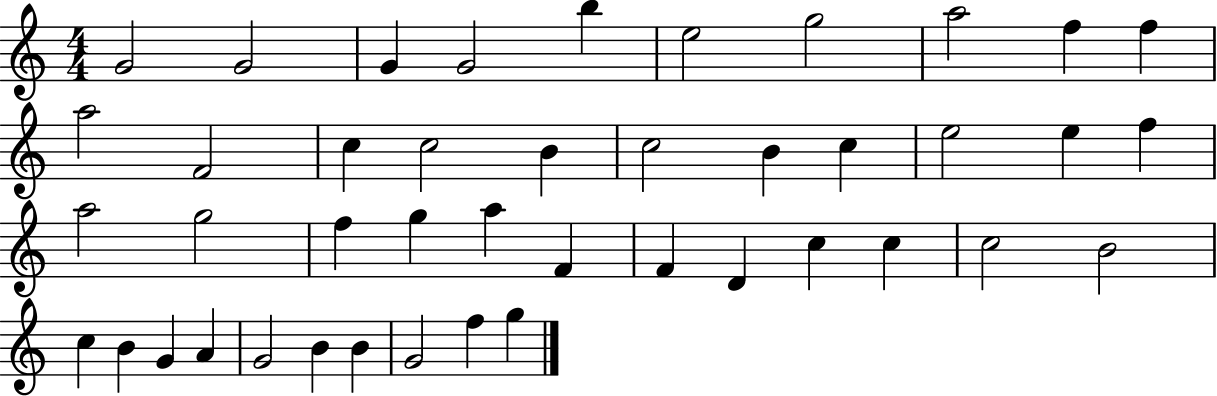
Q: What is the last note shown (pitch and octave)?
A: G5